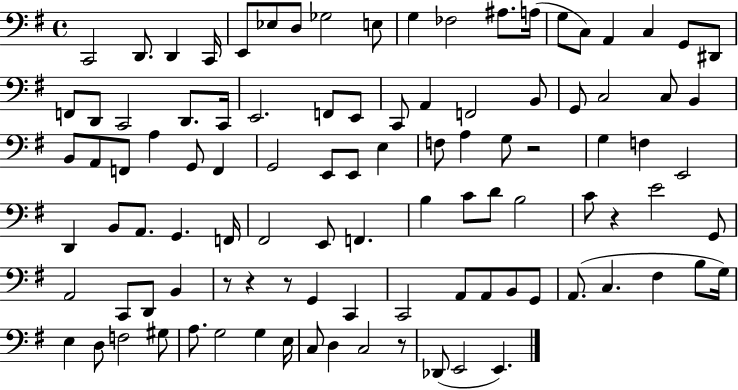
X:1
T:
M:C
L:1/8
K:G clef=bass
C,,4 D,,3/2 D,,2 C,,/2 | E,, _E, D, _G,4 =E, | G,2 _F,4 ^A,3/2 (=A,/2 | G, C,) A,,2 C,2 G,, ^D,, |
=F,, D,, C,,4 D,,3/2 C,,/2 | E,,6 =F,, E,, | C,, A,,2 =F,,4 B,, | G,, C,4 C, B,,2 |
B,, A,, =F,, A,2 G,, =F,,2 | G,,4 E,, E,, E,2 | =F, A,2 G, z4 | G,2 =F,2 E,,4 |
D,,2 B,, A,,3/2 G,,3 =F,,/2 | F,,4 E,, =F,,3 | B,2 C D B,4 | C z2 E4 G,, |
A,,4 C,, D,, B,,2 | z z2 z G,,2 C,,2 | C,,4 A,, A,, B,, G,, | (A,,3/2 C,3 F,2 B, G,/2) |
E,2 D, =F,4 ^G, | A,3/2 G,4 G,2 E,/2 | C, D,2 C,4 z | (_D,, E,,4 E,,3) |]